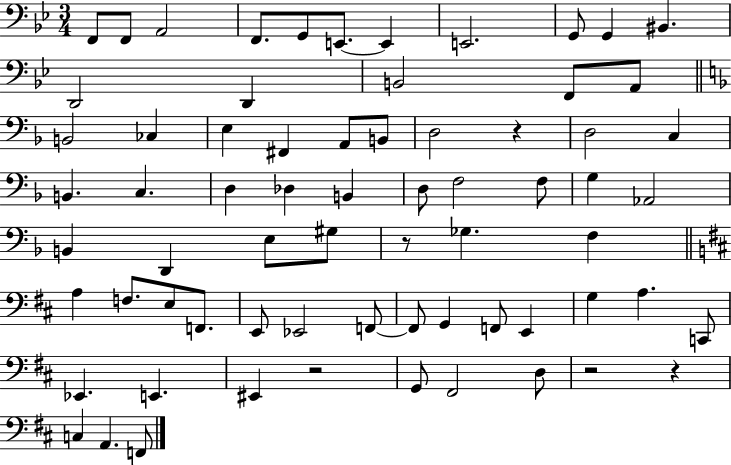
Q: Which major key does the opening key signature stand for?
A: Bb major